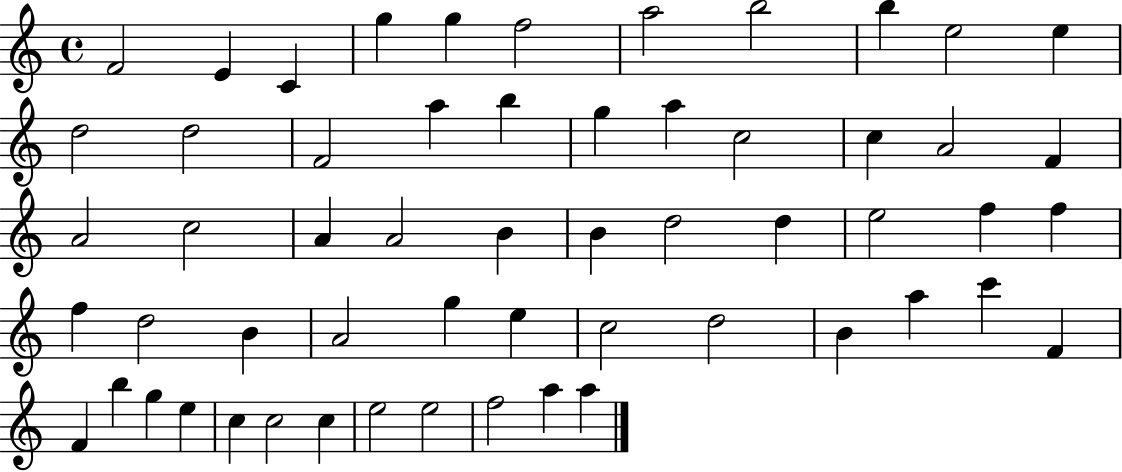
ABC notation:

X:1
T:
M:C
L:1/8
K:C
F4 E2 C2 | g2 g2 f4 | a4 b4 | b2 e4 e2 |
d4 d4 | F4 a2 b2 | g2 a2 c4 | c2 A4 F2 |
A4 c4 | A2 A4 B2 | B2 d4 d2 | e4 f2 f2 |
f2 d4 B2 | A4 g2 e2 | c4 d4 | B2 a2 c'2 F2 |
F2 b2 g2 e2 | c2 c4 c2 | e4 e4 | f4 a2 a2 |]